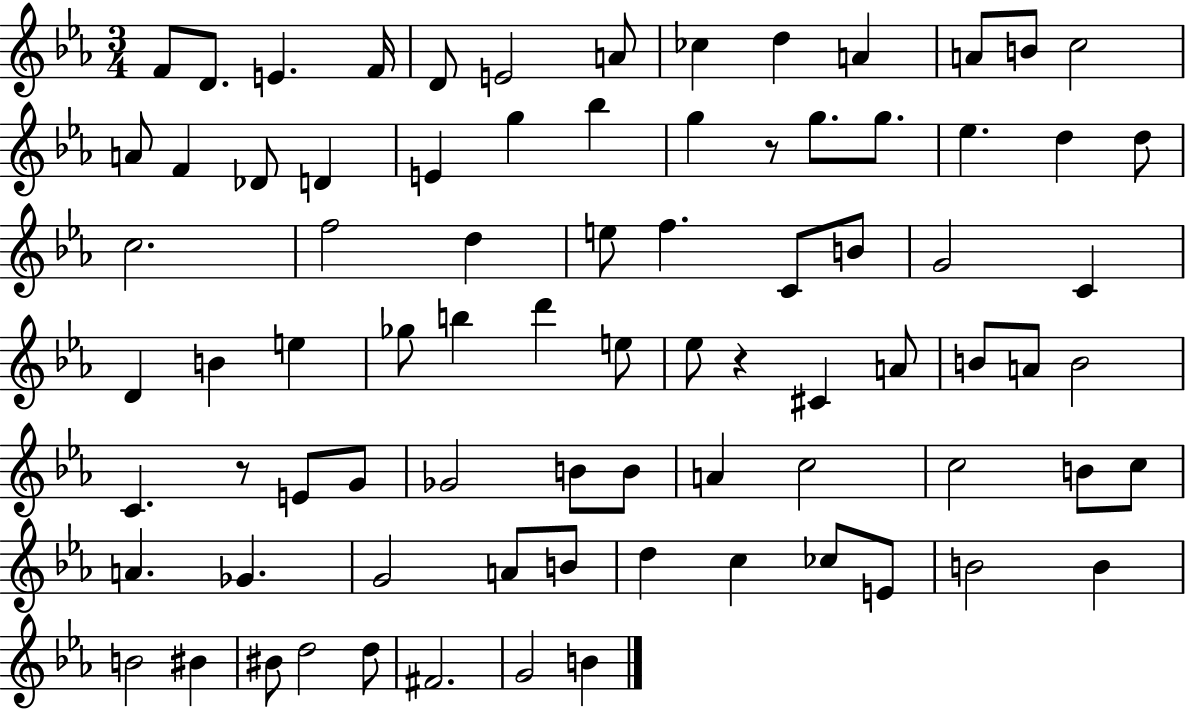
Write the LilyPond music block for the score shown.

{
  \clef treble
  \numericTimeSignature
  \time 3/4
  \key ees \major
  f'8 d'8. e'4. f'16 | d'8 e'2 a'8 | ces''4 d''4 a'4 | a'8 b'8 c''2 | \break a'8 f'4 des'8 d'4 | e'4 g''4 bes''4 | g''4 r8 g''8. g''8. | ees''4. d''4 d''8 | \break c''2. | f''2 d''4 | e''8 f''4. c'8 b'8 | g'2 c'4 | \break d'4 b'4 e''4 | ges''8 b''4 d'''4 e''8 | ees''8 r4 cis'4 a'8 | b'8 a'8 b'2 | \break c'4. r8 e'8 g'8 | ges'2 b'8 b'8 | a'4 c''2 | c''2 b'8 c''8 | \break a'4. ges'4. | g'2 a'8 b'8 | d''4 c''4 ces''8 e'8 | b'2 b'4 | \break b'2 bis'4 | bis'8 d''2 d''8 | fis'2. | g'2 b'4 | \break \bar "|."
}